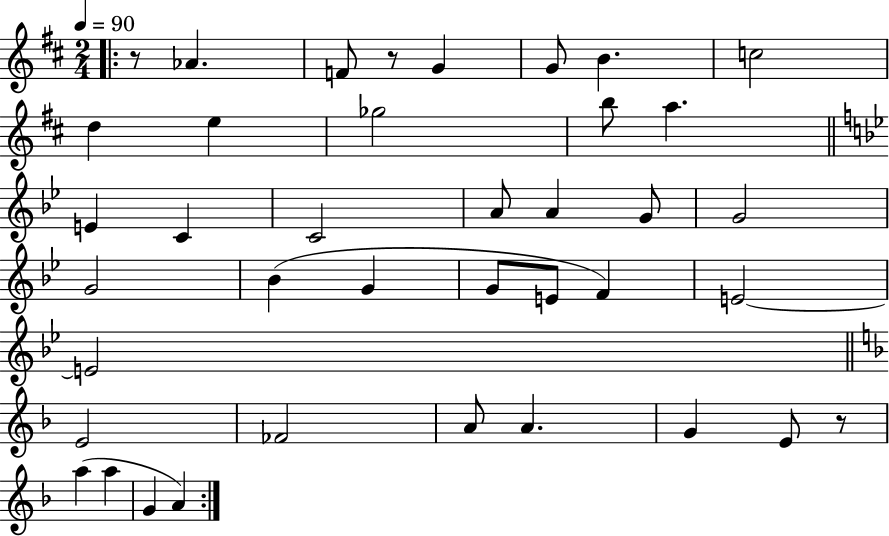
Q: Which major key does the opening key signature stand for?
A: D major